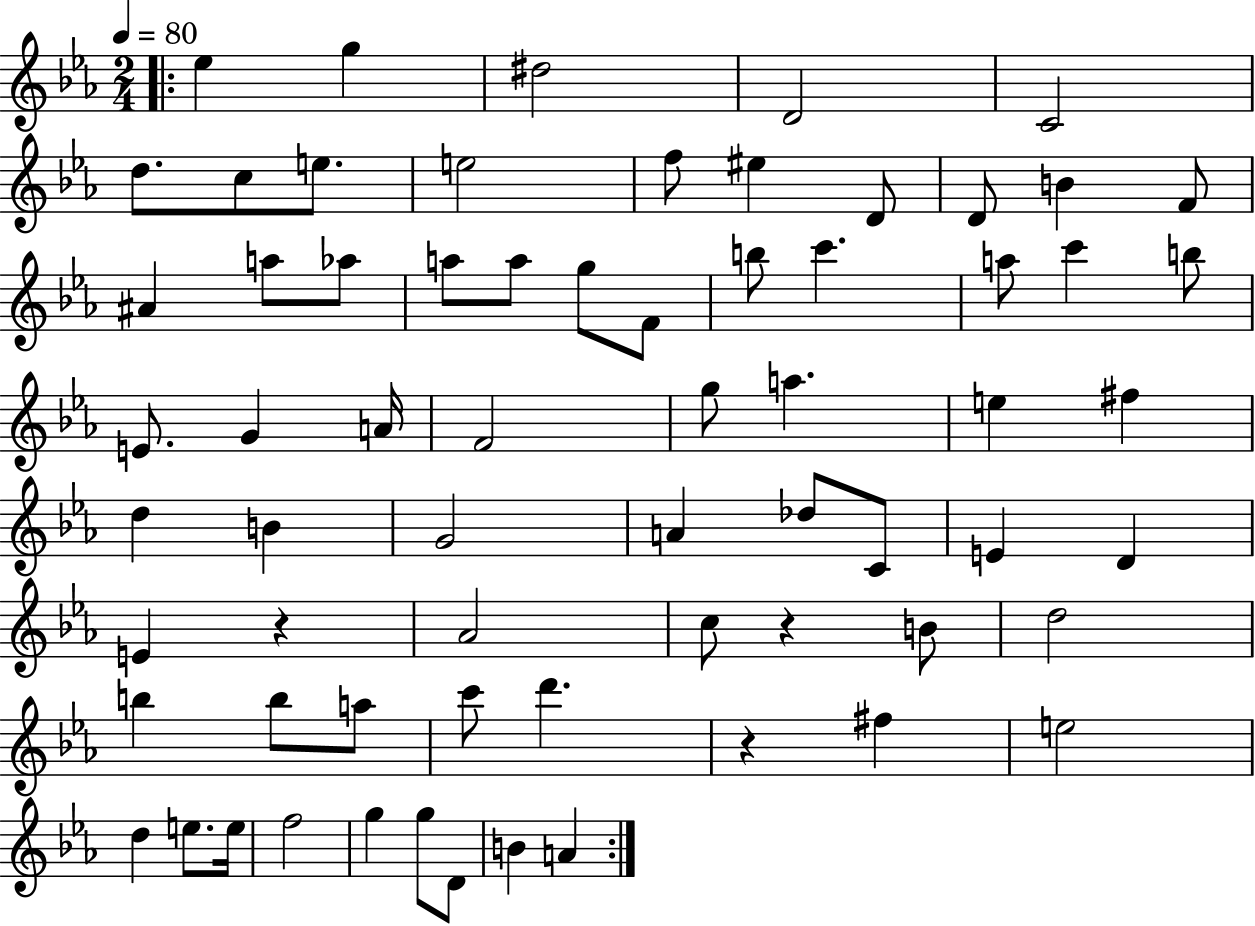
Eb5/q G5/q D#5/h D4/h C4/h D5/e. C5/e E5/e. E5/h F5/e E#5/q D4/e D4/e B4/q F4/e A#4/q A5/e Ab5/e A5/e A5/e G5/e F4/e B5/e C6/q. A5/e C6/q B5/e E4/e. G4/q A4/s F4/h G5/e A5/q. E5/q F#5/q D5/q B4/q G4/h A4/q Db5/e C4/e E4/q D4/q E4/q R/q Ab4/h C5/e R/q B4/e D5/h B5/q B5/e A5/e C6/e D6/q. R/q F#5/q E5/h D5/q E5/e. E5/s F5/h G5/q G5/e D4/e B4/q A4/q